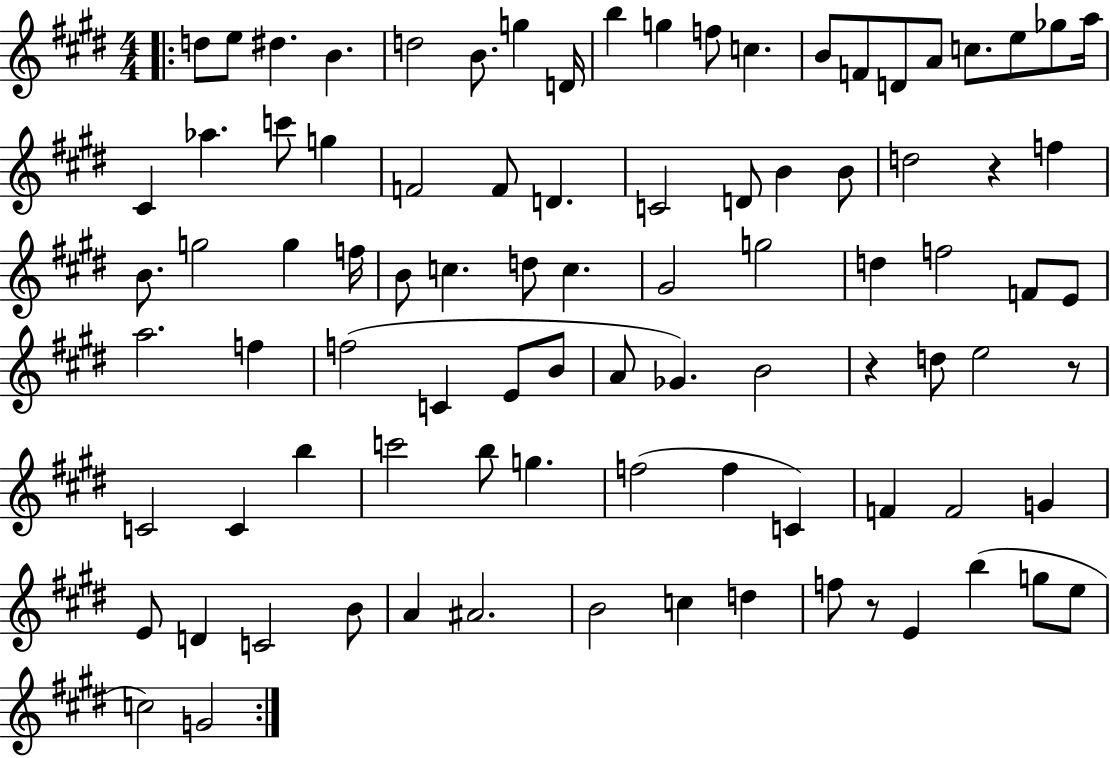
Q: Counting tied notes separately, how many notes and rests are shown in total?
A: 90